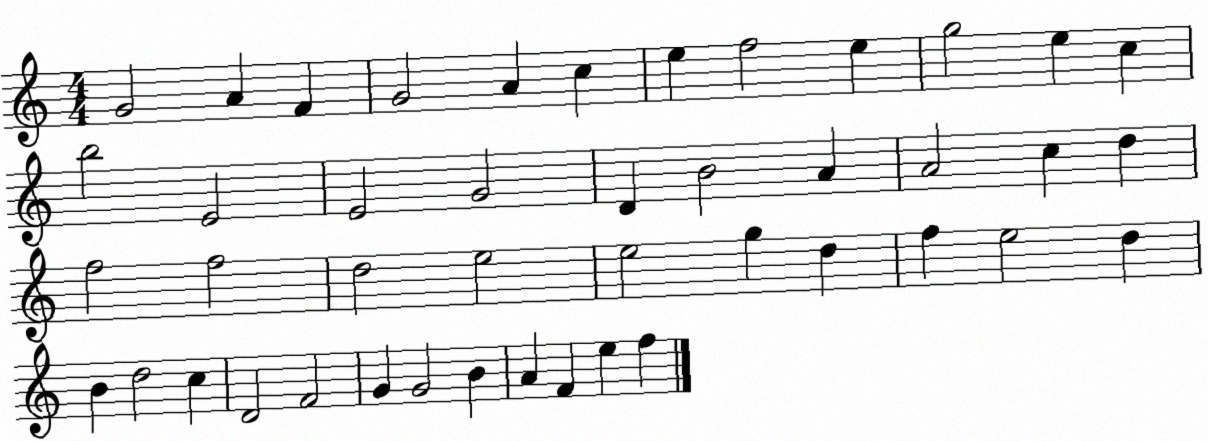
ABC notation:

X:1
T:
M:4/4
L:1/8
K:C
G4 A2 F2 | G4 A2 c2 | e2 f4 e2 | g4 e2 c2 |
b4 E4 | E4 G4 | D2 B4 A2 | A4 c2 d2 |
f4 f4 | d4 e4 | e4 g2 d2 | f2 e4 d2 |
B2 d4 c2 | D4 F4 | G2 G4 B2 | A2 F2 e2 f2 |]